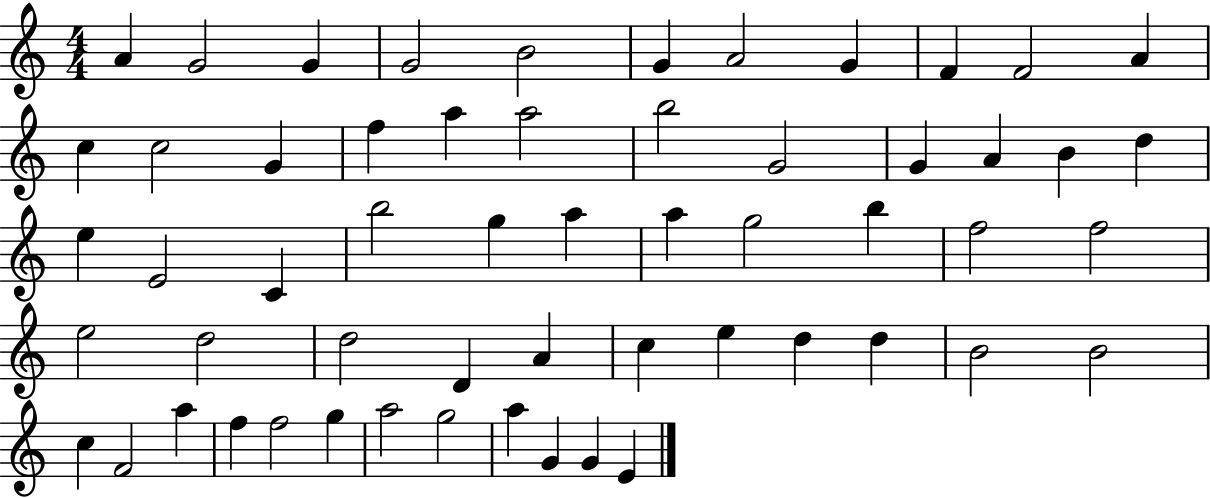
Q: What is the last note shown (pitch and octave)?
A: E4